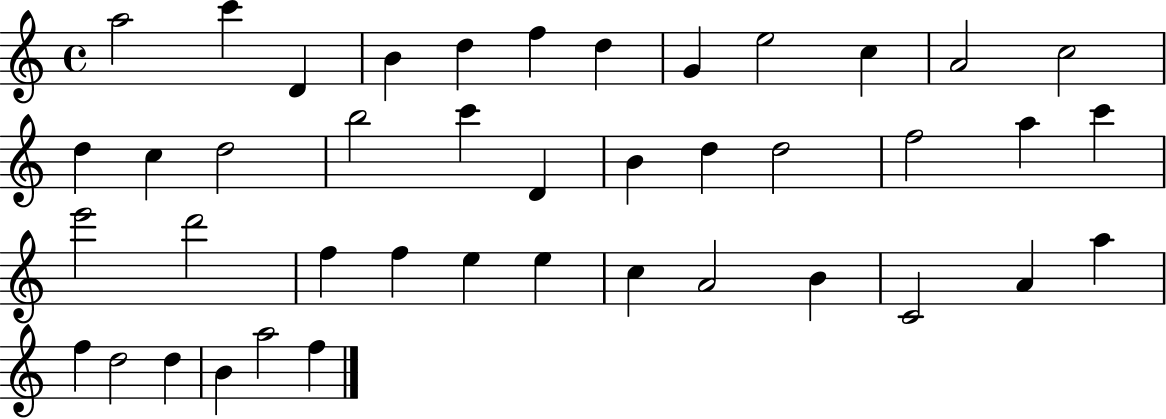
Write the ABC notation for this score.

X:1
T:
M:C
L:1/8
K:C
a4 c'2 D2 | B2 d2 f2 d2 | G2 e4 c2 | A4 c4 |
d2 c2 d4 | b4 c'2 D2 | B2 d2 d4 | f4 a2 c'2 |
e'4 d'4 | f2 f2 e2 e2 | c2 A4 B2 | C4 A2 a2 |
f2 d4 d2 | B2 a4 f2 |]